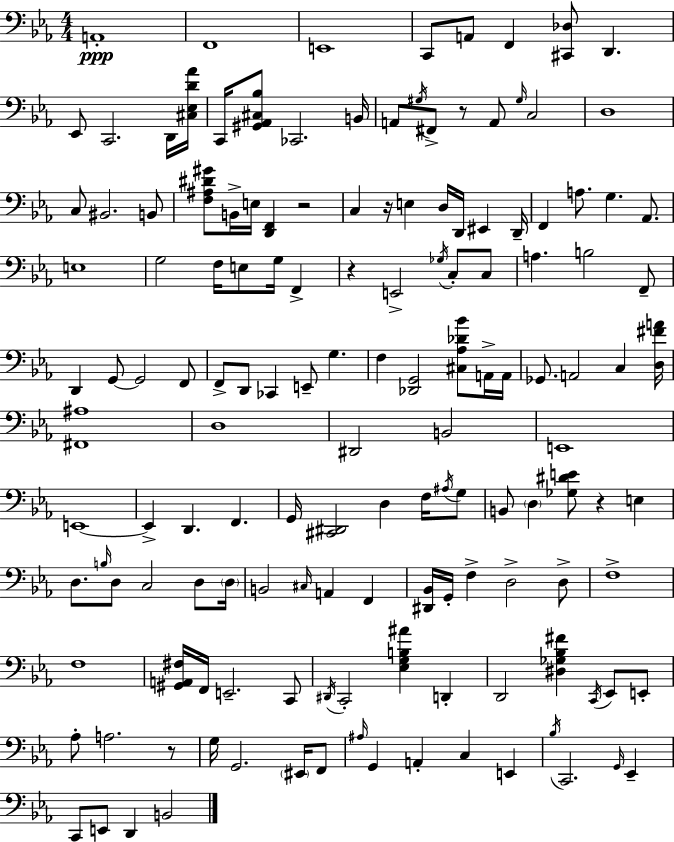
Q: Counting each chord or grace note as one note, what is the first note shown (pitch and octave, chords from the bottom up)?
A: A2